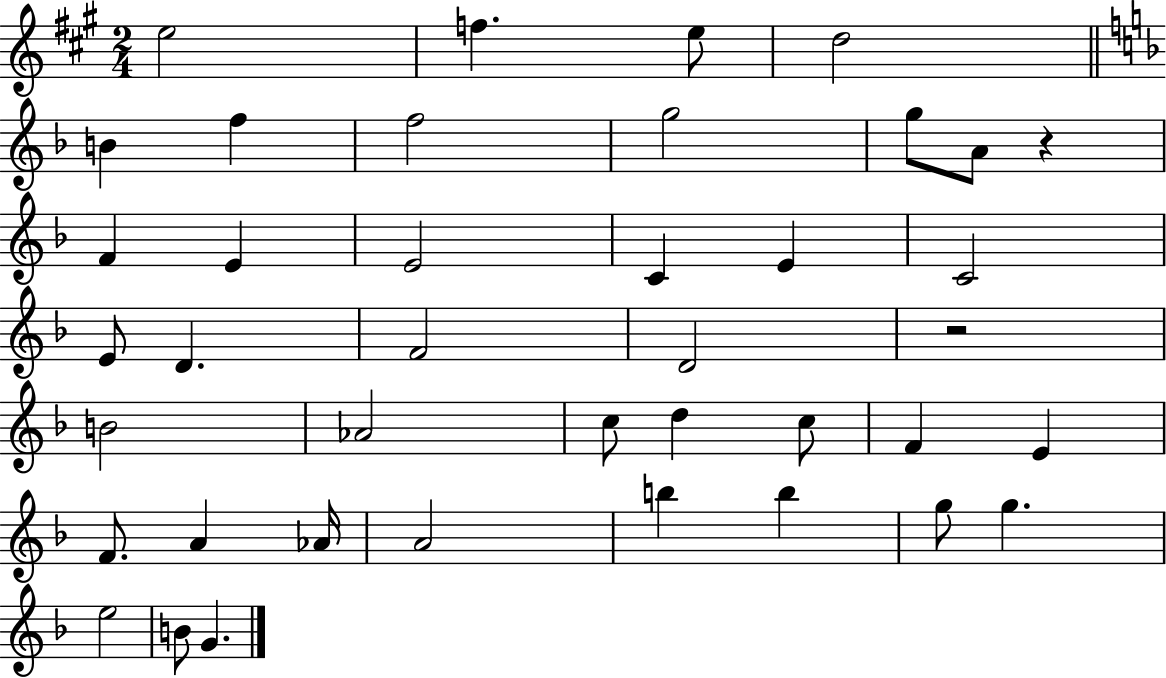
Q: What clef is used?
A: treble